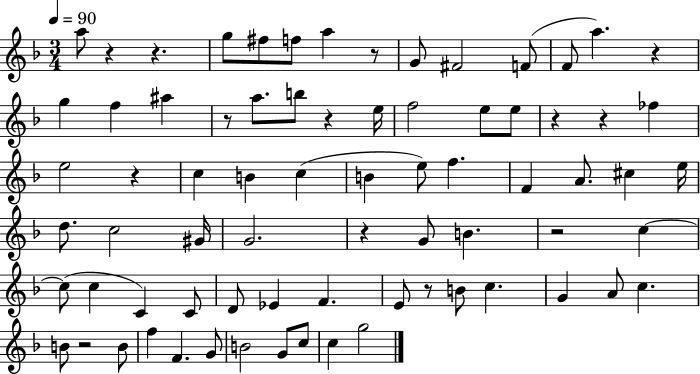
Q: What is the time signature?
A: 3/4